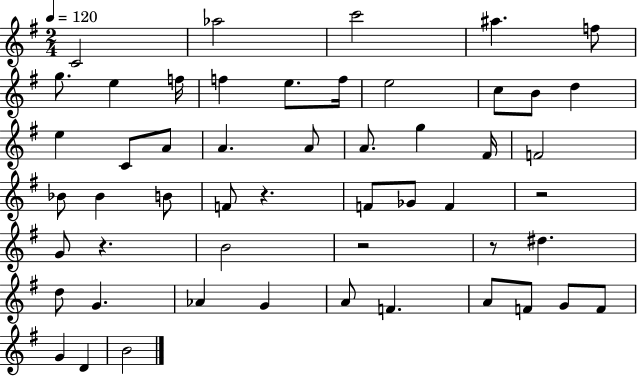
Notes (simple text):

C4/h Ab5/h C6/h A#5/q. F5/e G5/e. E5/q F5/s F5/q E5/e. F5/s E5/h C5/e B4/e D5/q E5/q C4/e A4/e A4/q. A4/e A4/e. G5/q F#4/s F4/h Bb4/e Bb4/q B4/e F4/e R/q. F4/e Gb4/e F4/q R/h G4/e R/q. B4/h R/h R/e D#5/q. D5/e G4/q. Ab4/q G4/q A4/e F4/q. A4/e F4/e G4/e F4/e G4/q D4/q B4/h